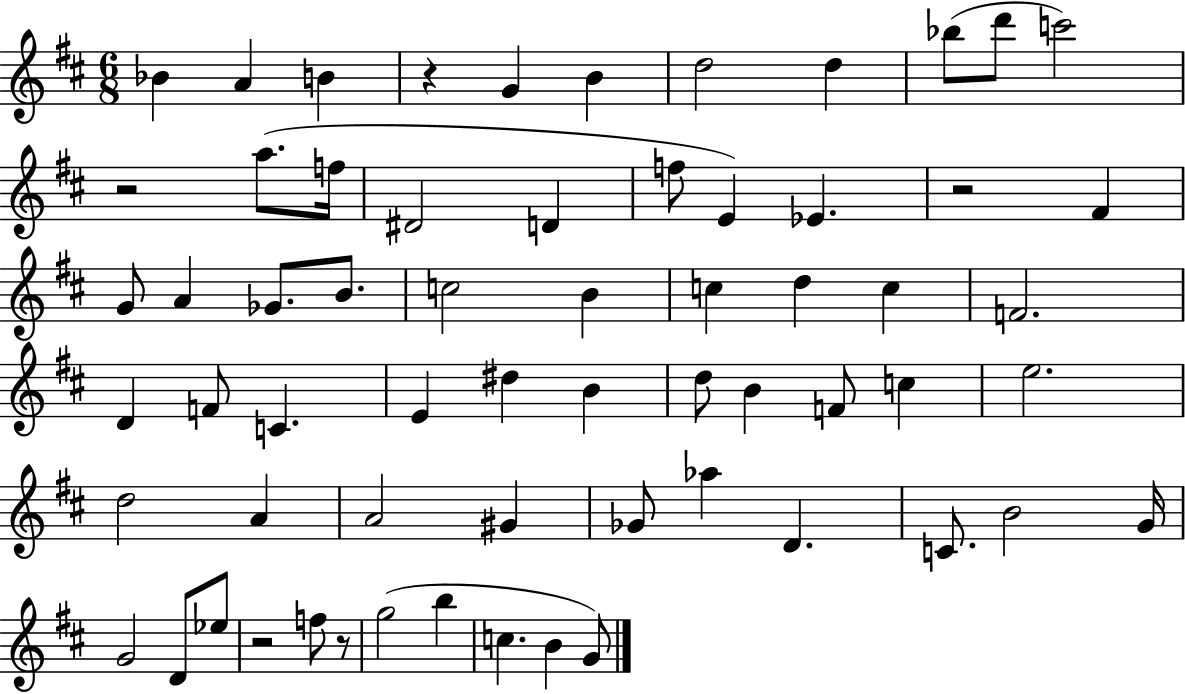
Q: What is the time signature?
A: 6/8